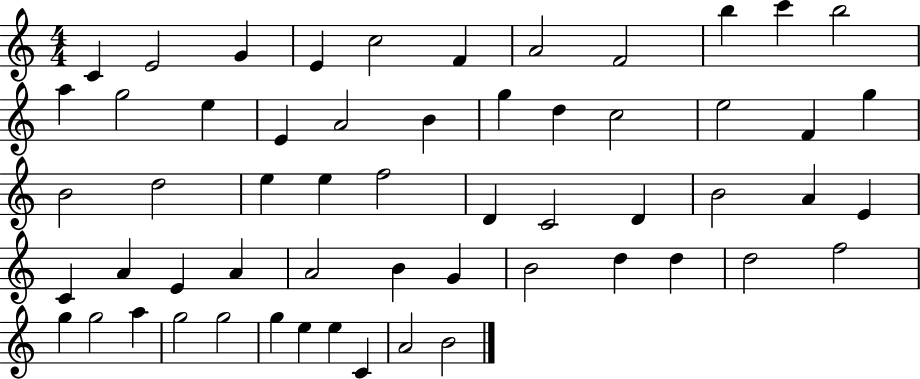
{
  \clef treble
  \numericTimeSignature
  \time 4/4
  \key c \major
  c'4 e'2 g'4 | e'4 c''2 f'4 | a'2 f'2 | b''4 c'''4 b''2 | \break a''4 g''2 e''4 | e'4 a'2 b'4 | g''4 d''4 c''2 | e''2 f'4 g''4 | \break b'2 d''2 | e''4 e''4 f''2 | d'4 c'2 d'4 | b'2 a'4 e'4 | \break c'4 a'4 e'4 a'4 | a'2 b'4 g'4 | b'2 d''4 d''4 | d''2 f''2 | \break g''4 g''2 a''4 | g''2 g''2 | g''4 e''4 e''4 c'4 | a'2 b'2 | \break \bar "|."
}